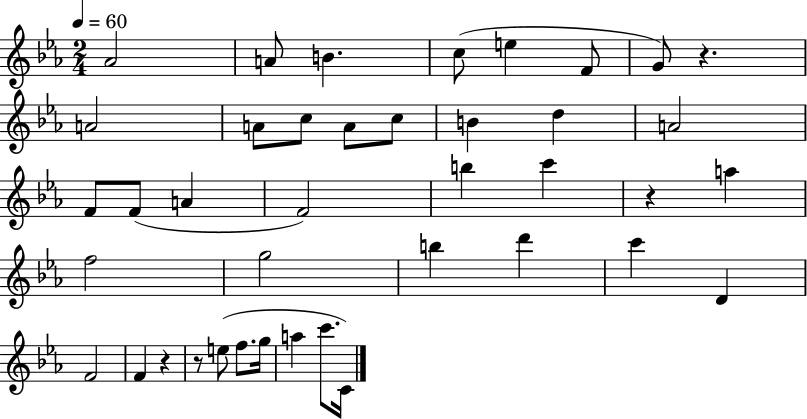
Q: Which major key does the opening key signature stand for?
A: Eb major